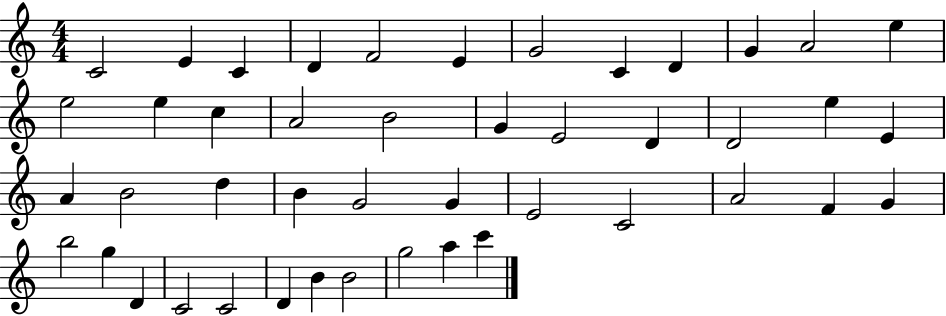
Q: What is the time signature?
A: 4/4